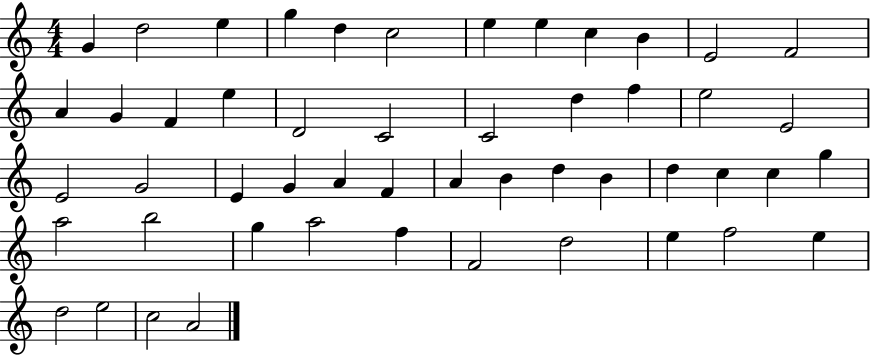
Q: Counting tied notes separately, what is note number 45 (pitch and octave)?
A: E5